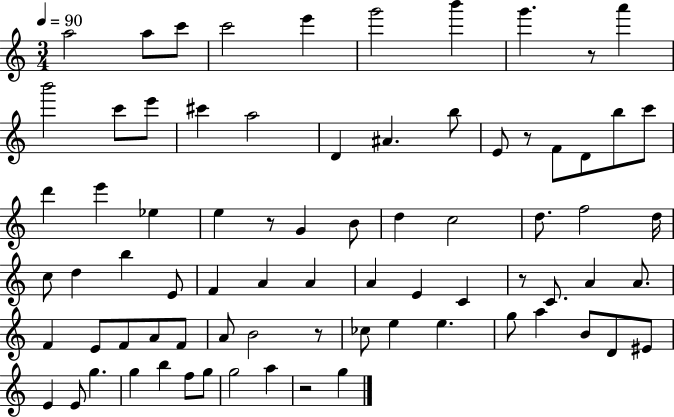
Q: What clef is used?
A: treble